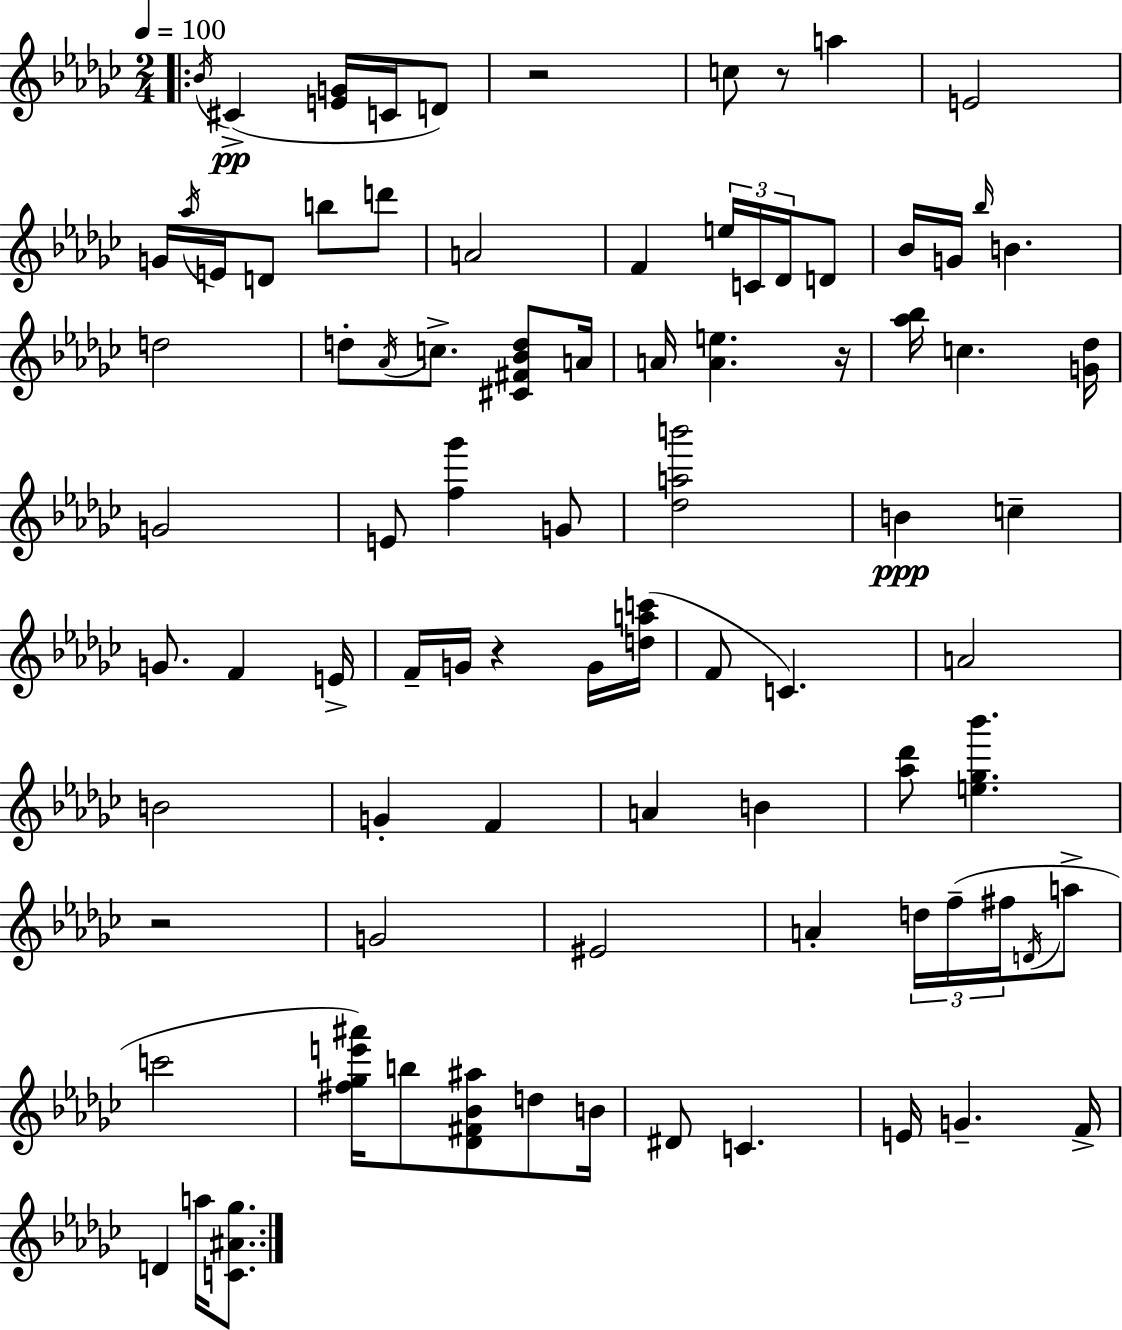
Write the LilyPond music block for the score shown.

{
  \clef treble
  \numericTimeSignature
  \time 2/4
  \key ees \minor
  \tempo 4 = 100
  \repeat volta 2 { \bar ".|:" \acciaccatura { bes'16 }\pp cis'4->( <e' g'>16 c'16 d'8) | r2 | c''8 r8 a''4 | e'2 | \break g'16 \acciaccatura { aes''16 } e'16 d'8 b''8 d'''8 | a'2 | f'4 \tuplet 3/2 { e''16 c'16 des'16 } d'8 | bes'16 g'16 \grace { bes''16 } b'4. | \break d''2 | d''8-. \acciaccatura { aes'16 } c''8.-> <cis' fis' bes' d''>8 a'16 | a'16 <a' e''>4. r16 | <aes'' bes''>16 c''4. <g' des''>16 | \break g'2 | e'8 <f'' ges'''>4 g'8 | <des'' a'' b'''>2 | b'4\ppp c''4-- | \break g'8. f'4 e'16-> | f'16-- g'16 r4 g'16 <d'' a'' c'''>16( | f'8 c'4.) | a'2 | \break b'2 | g'4-. f'4 | a'4 b'4 | <aes'' des'''>8 <e'' ges'' bes'''>4. | \break r2 | g'2 | eis'2 | a'4-. \tuplet 3/2 { d''16 f''16--( fis''16 } \acciaccatura { d'16 } a''8-> | \break c'''2 | <fis'' ges'' e''' ais'''>16) b''8 <des' fis' bes' ais''>8 d''8 b'16 | dis'8 c'4. | e'16 g'4.-- f'16-> | \break d'4 a''16 <c' ais' ges''>8. | }
}